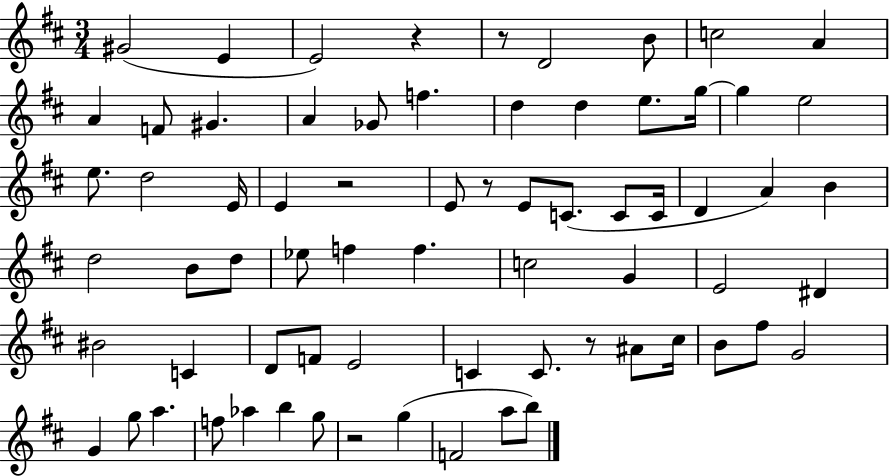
X:1
T:
M:3/4
L:1/8
K:D
(^G4 E2 | E4) z2 | z D4 B | =c4 A2 |
A2 =F ^G3 | A2 _G =f3 | d2 d2 e3/2 g/2- | g2 e4 |
e3/2 d4 E/2 | E2 z4 | E z E (=C3/2 =C =C/2 | D2 A2) B2 |
d4 B d | _e =f2 =f3 | =c4 G2 | E4 ^D2 |
^B4 =C2 | D =F E4 | =C2 =C3/2 z ^A ^c/2 | B f G4 |
G2 g a3 | =f _a2 b2 g | z4 (g2 | =F4 a b) |]